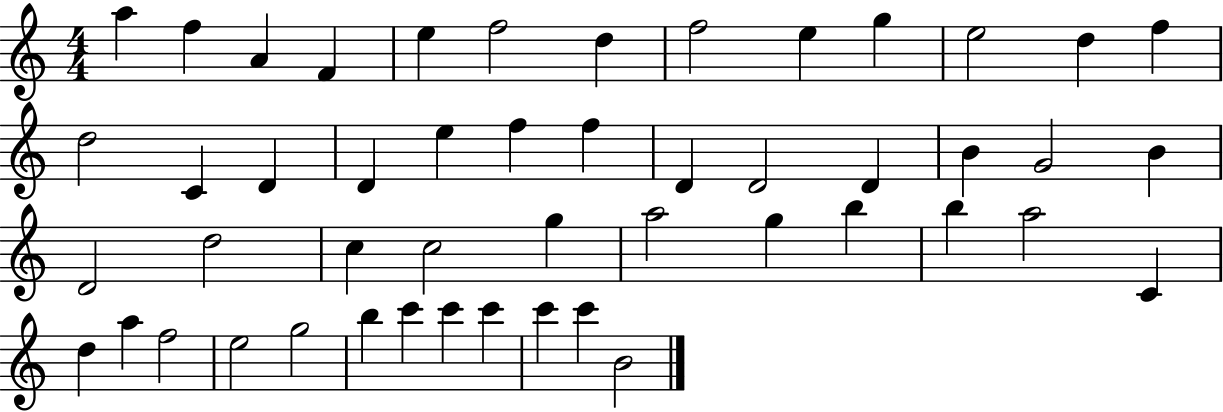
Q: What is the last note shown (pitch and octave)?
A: B4